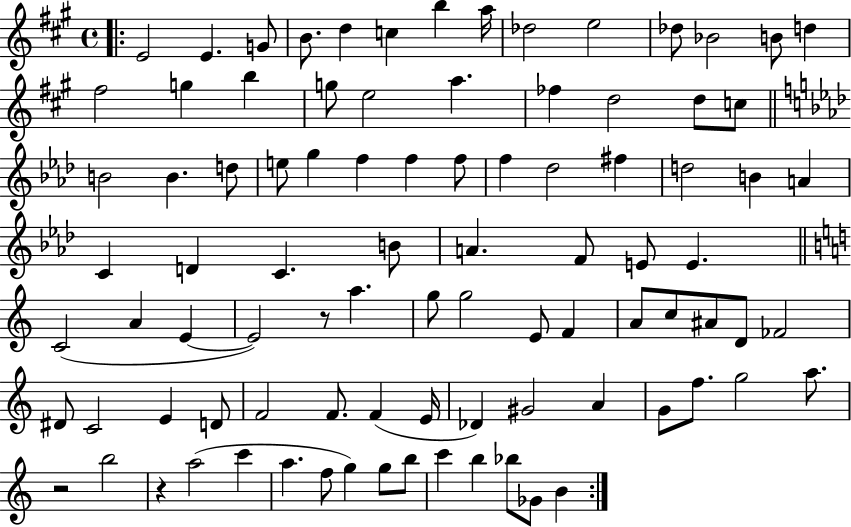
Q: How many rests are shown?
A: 3